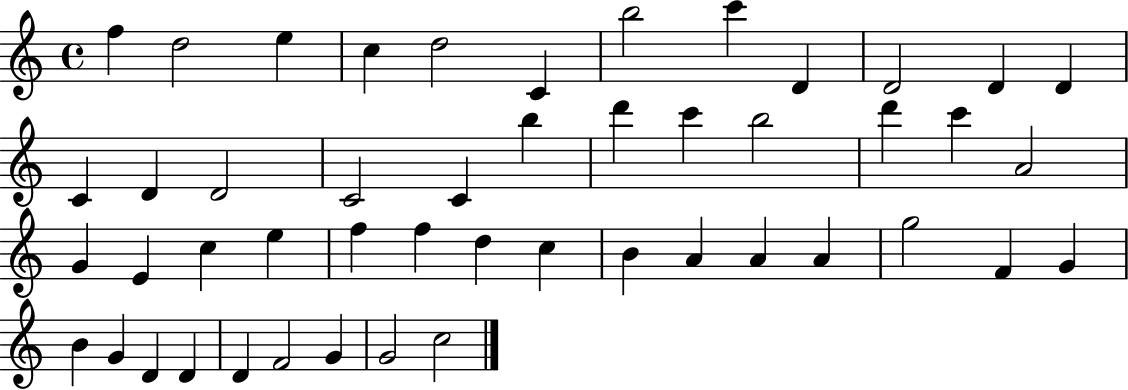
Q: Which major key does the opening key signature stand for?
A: C major